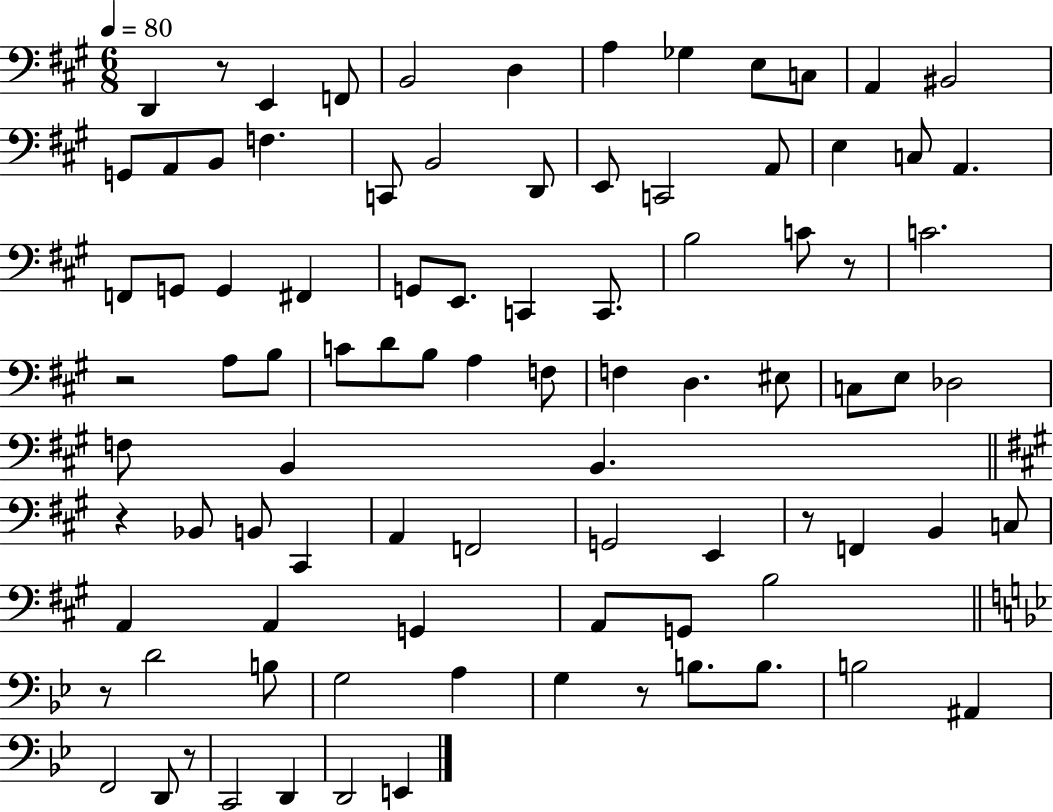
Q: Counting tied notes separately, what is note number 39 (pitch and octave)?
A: D4